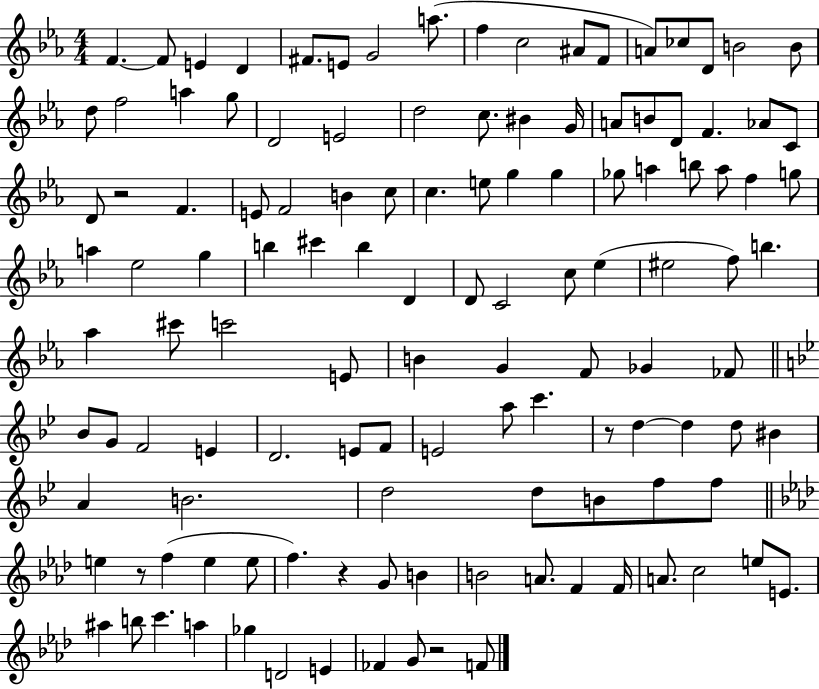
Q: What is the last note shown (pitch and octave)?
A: F4